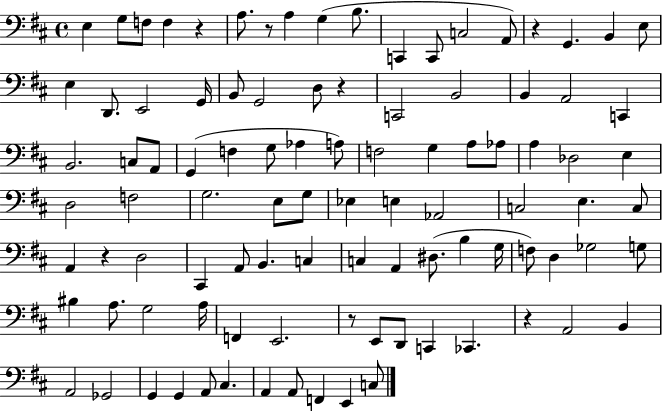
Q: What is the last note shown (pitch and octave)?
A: C3